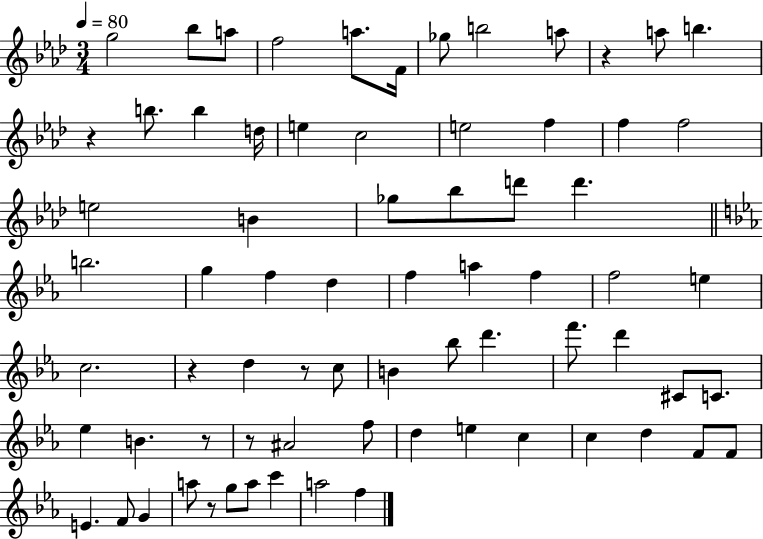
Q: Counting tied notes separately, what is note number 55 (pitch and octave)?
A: F4